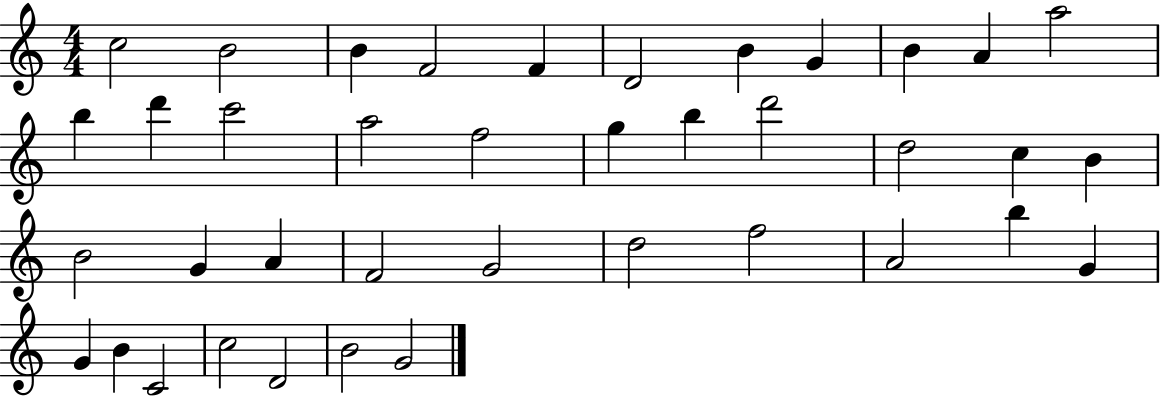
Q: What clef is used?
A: treble